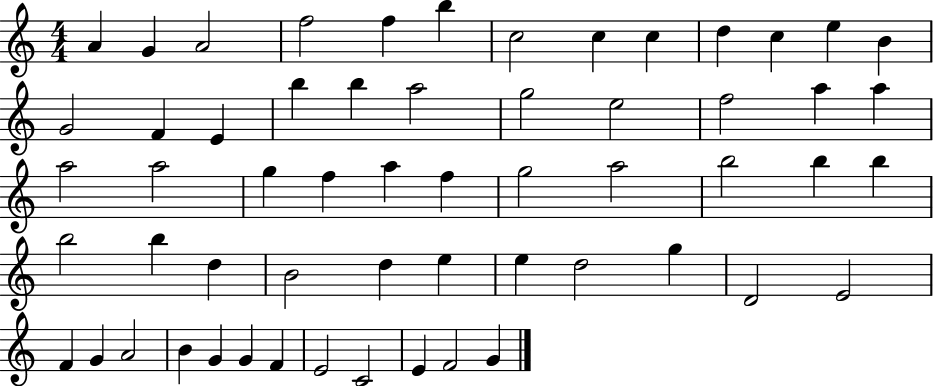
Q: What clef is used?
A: treble